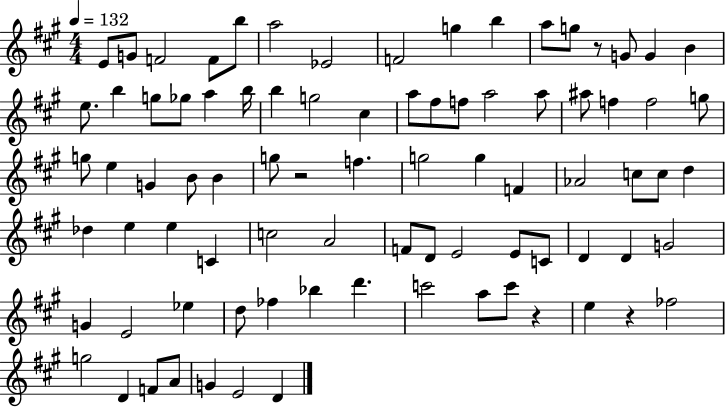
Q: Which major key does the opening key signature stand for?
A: A major